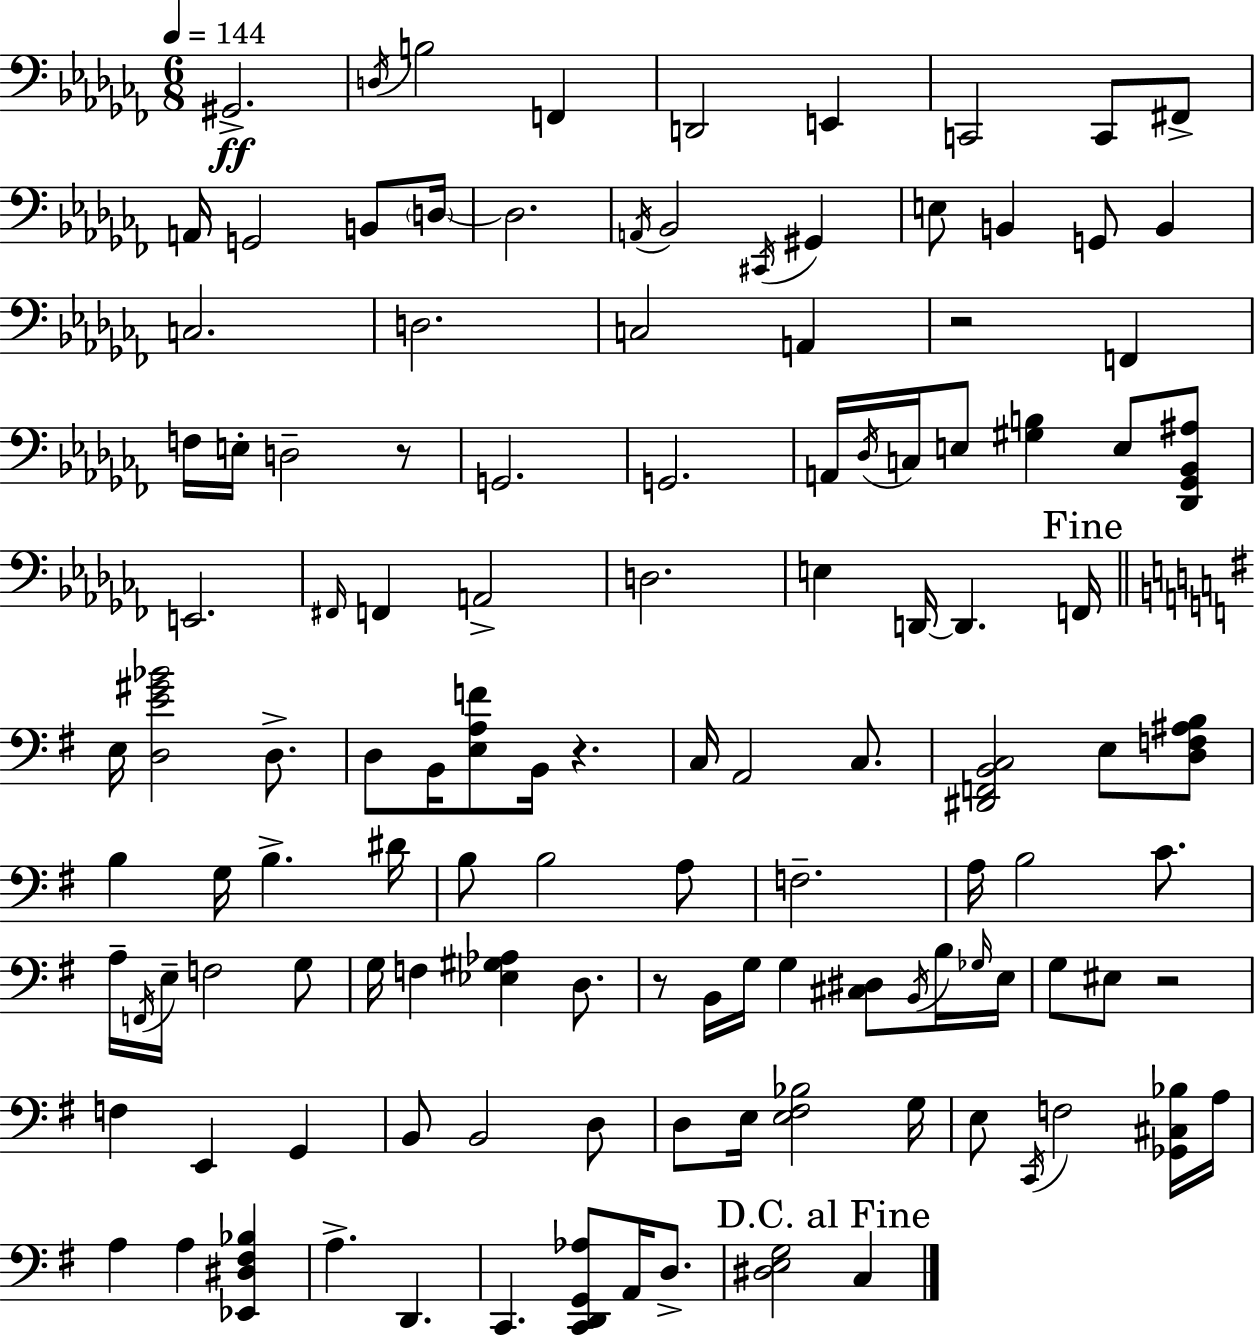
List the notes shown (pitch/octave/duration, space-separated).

G#2/h. {D3/s} B3/h F2/q D2/h E2/q C2/h C2/e F#2/e A2/s G2/h B2/e D3/s D3/h. {A2/s} Bb2/h {C#2/s} G#2/q E3/e B2/q G2/e B2/q C3/h. D3/h. C3/h A2/q R/h F2/q F3/s E3/s D3/h R/e G2/h. G2/h. A2/s {Db3/s} C3/s E3/e [G#3,B3]/q E3/e [Db2,Gb2,Bb2,A#3]/e E2/h. {F#2/s} F2/q A2/h D3/h. E3/q D2/s D2/q. F2/s E3/s [D3,E4,G#4,Bb4]/h D3/e. D3/e B2/s [E3,A3,F4]/e B2/s R/q. C3/s A2/h C3/e. [D#2,F2,B2,C3]/h E3/e [D3,F3,A#3,B3]/e B3/q G3/s B3/q. D#4/s B3/e B3/h A3/e F3/h. A3/s B3/h C4/e. A3/s {F2/s} E3/s F3/h G3/e G3/s F3/q [Eb3,G#3,Ab3]/q D3/e. R/e B2/s G3/s G3/q [C#3,D#3]/e {B2/s} B3/s {Gb3/s} E3/s G3/e E#3/e R/h F3/q E2/q G2/q B2/e B2/h D3/e D3/e E3/s [E3,F#3,Bb3]/h G3/s E3/e {C2/s} F3/h [Gb2,C#3,Bb3]/s A3/s A3/q A3/q [Eb2,D#3,F#3,Bb3]/q A3/q. D2/q. C2/q. [C2,D2,G2,Ab3]/e A2/s D3/e. [D#3,E3,G3]/h C3/q